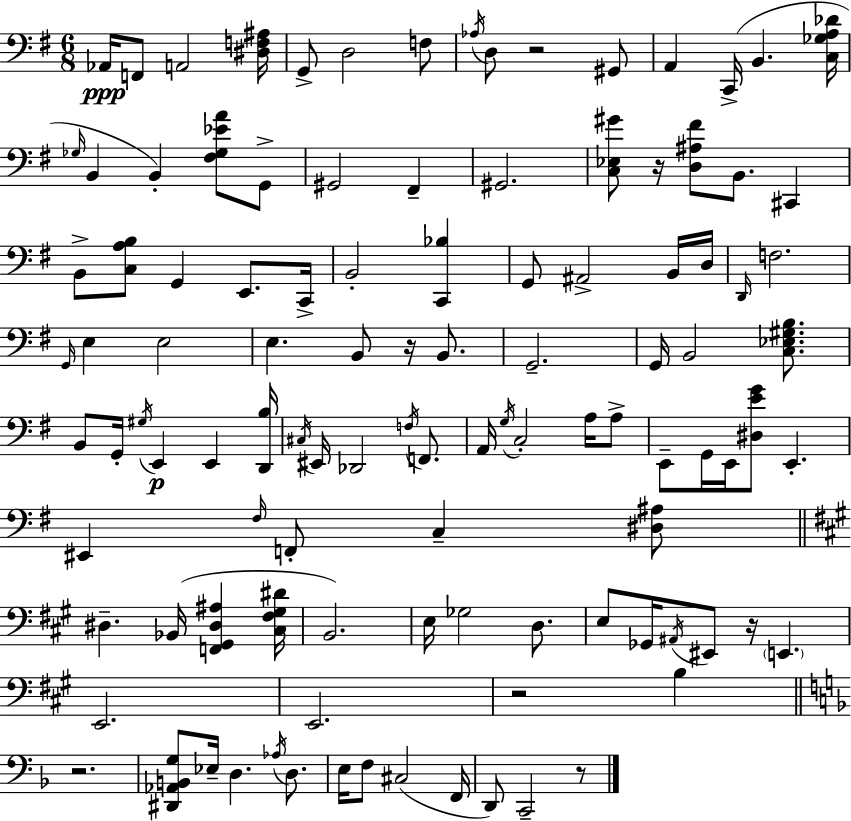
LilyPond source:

{
  \clef bass
  \numericTimeSignature
  \time 6/8
  \key g \major
  aes,16\ppp f,8 a,2 <dis f ais>16 | g,8-> d2 f8 | \acciaccatura { aes16 } d8 r2 gis,8 | a,4 c,16->( b,4. <c ges a des'>16 | \break \grace { ges16 } b,4 b,4-.) <fis ges ees' a'>8 g,8-> | gis,2 fis,4-- | gis,2. | <c ees gis'>8 r16 <d ais fis'>8 b,8. cis,4 | \break b,8-> <c a b>8 g,4 e,8. c,16-> | b,2-. <c, bes>4 | g,8 ais,2-> b,16 d16 | \grace { d,16 } f2. | \break \grace { g,16 } e4 e2 | e4. b,8 r16 b,8. | g,2.-- | g,16 b,2 <c ees gis b>8. | \break b,8 g,16-. \acciaccatura { gis16 }\p e,4 e,4 <d, b>16 | \acciaccatura { cis16 } eis,16 des,2 \acciaccatura { f16 } f,8. | a,16 \acciaccatura { g16 } c2-. a16 a8-> | e,8-- g,16 e,16 <dis e' g'>8 e,4.-. | \break eis,4 \grace { fis16 } f,8-. c4-- <dis ais>8 | \bar "||" \break \key a \major dis4.-- bes,16( <f, gis, dis ais>4 <cis fis gis dis'>16 | b,2.) | e16 ges2 d8. | e8 ges,16 \acciaccatura { ais,16 } eis,8 r16 \parenthesize e,4. | \break e,2. | e,2. | r2 b4 | \bar "||" \break \key f \major r2. | <dis, aes, b, g>8 ees16-- d4. \acciaccatura { aes16 } d8. | e16 f8 cis2( f,16 | d,8) c,2-- r8 | \break \bar "|."
}